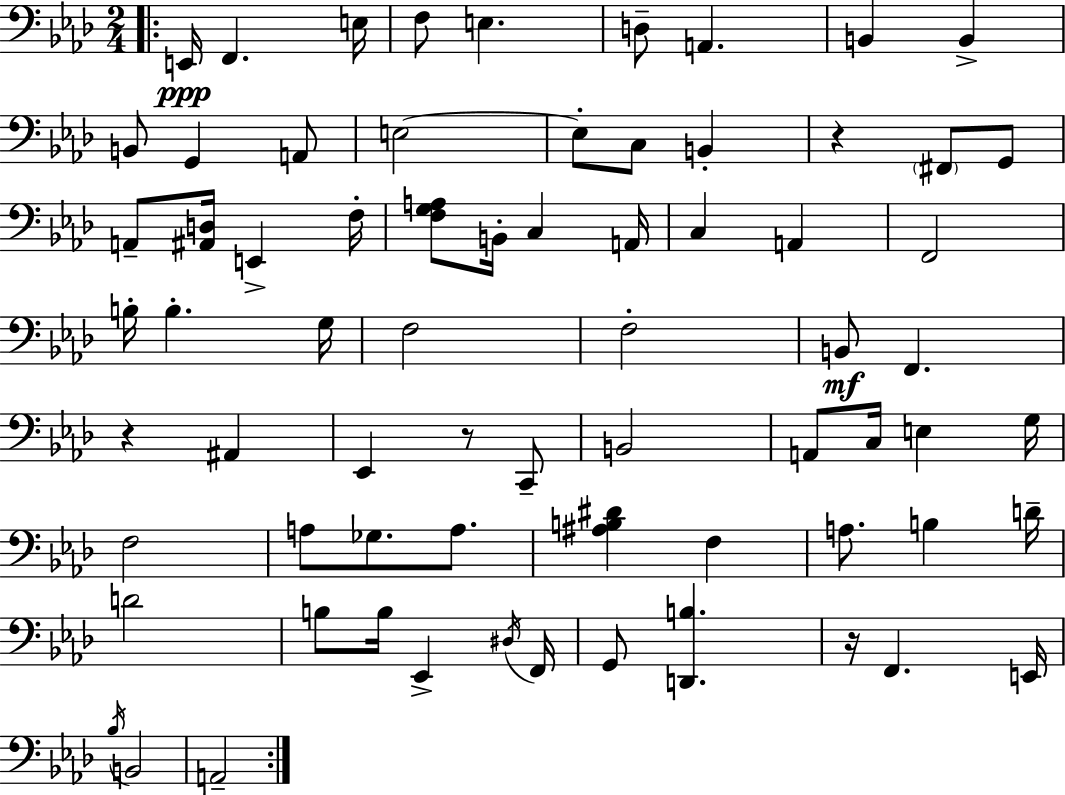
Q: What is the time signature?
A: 2/4